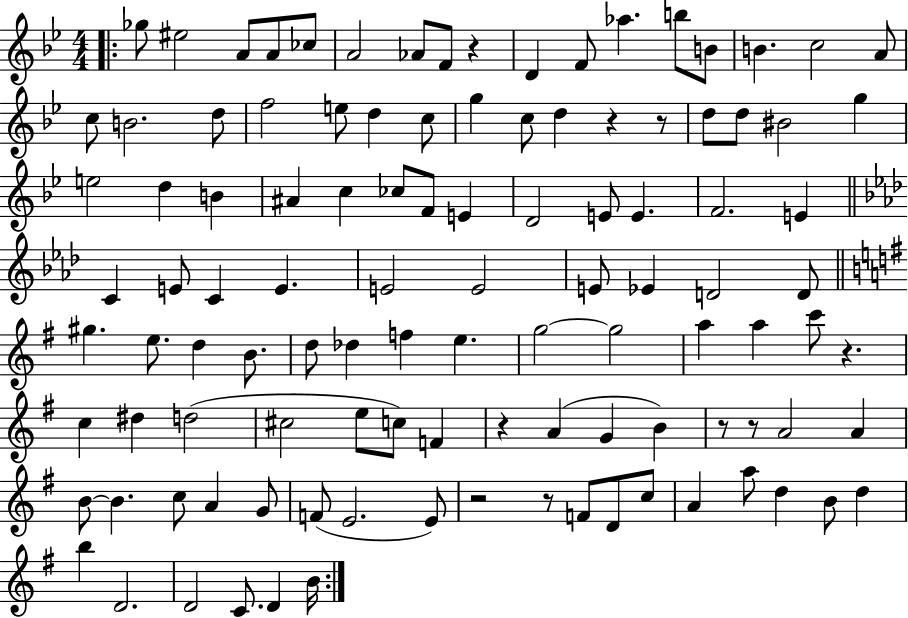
Gb5/e E#5/h A4/e A4/e Cb5/e A4/h Ab4/e F4/e R/q D4/q F4/e Ab5/q. B5/e B4/e B4/q. C5/h A4/e C5/e B4/h. D5/e F5/h E5/e D5/q C5/e G5/q C5/e D5/q R/q R/e D5/e D5/e B#4/h G5/q E5/h D5/q B4/q A#4/q C5/q Cb5/e F4/e E4/q D4/h E4/e E4/q. F4/h. E4/q C4/q E4/e C4/q E4/q. E4/h E4/h E4/e Eb4/q D4/h D4/e G#5/q. E5/e. D5/q B4/e. D5/e Db5/q F5/q E5/q. G5/h G5/h A5/q A5/q C6/e R/q. C5/q D#5/q D5/h C#5/h E5/e C5/e F4/q R/q A4/q G4/q B4/q R/e R/e A4/h A4/q B4/e B4/q. C5/e A4/q G4/e F4/e E4/h. E4/e R/h R/e F4/e D4/e C5/e A4/q A5/e D5/q B4/e D5/q B5/q D4/h. D4/h C4/e. D4/q B4/s